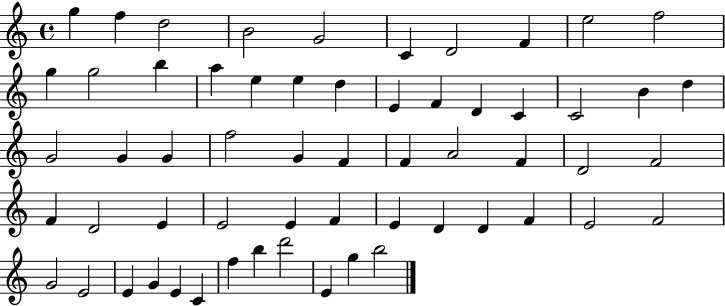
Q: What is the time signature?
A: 4/4